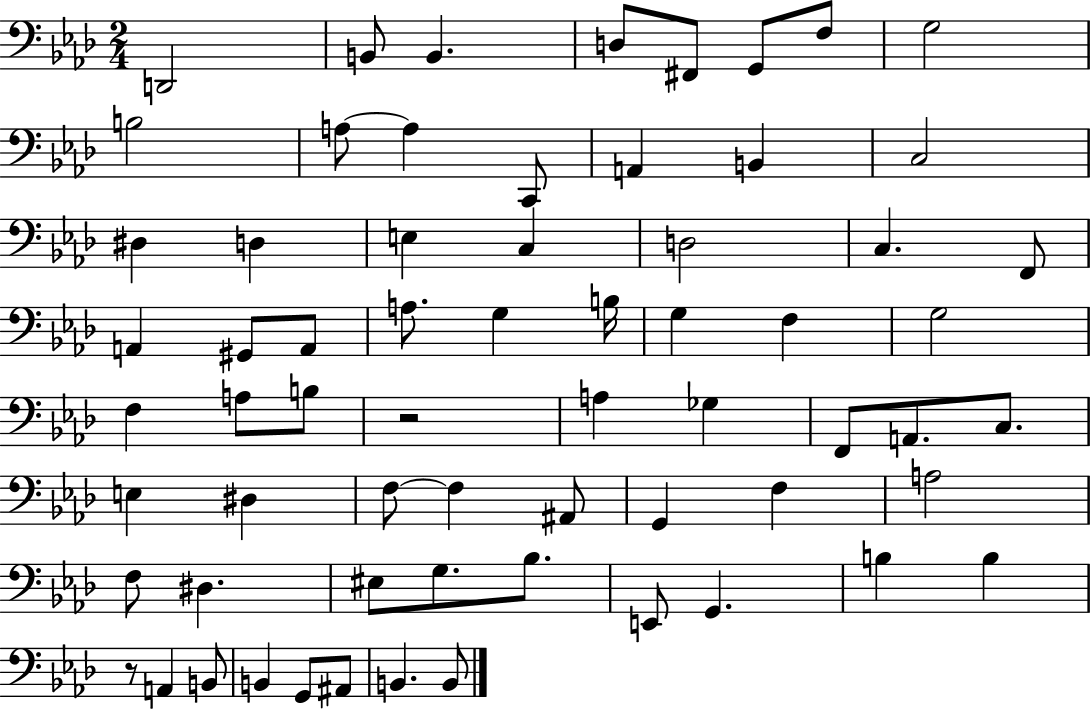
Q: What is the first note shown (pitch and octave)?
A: D2